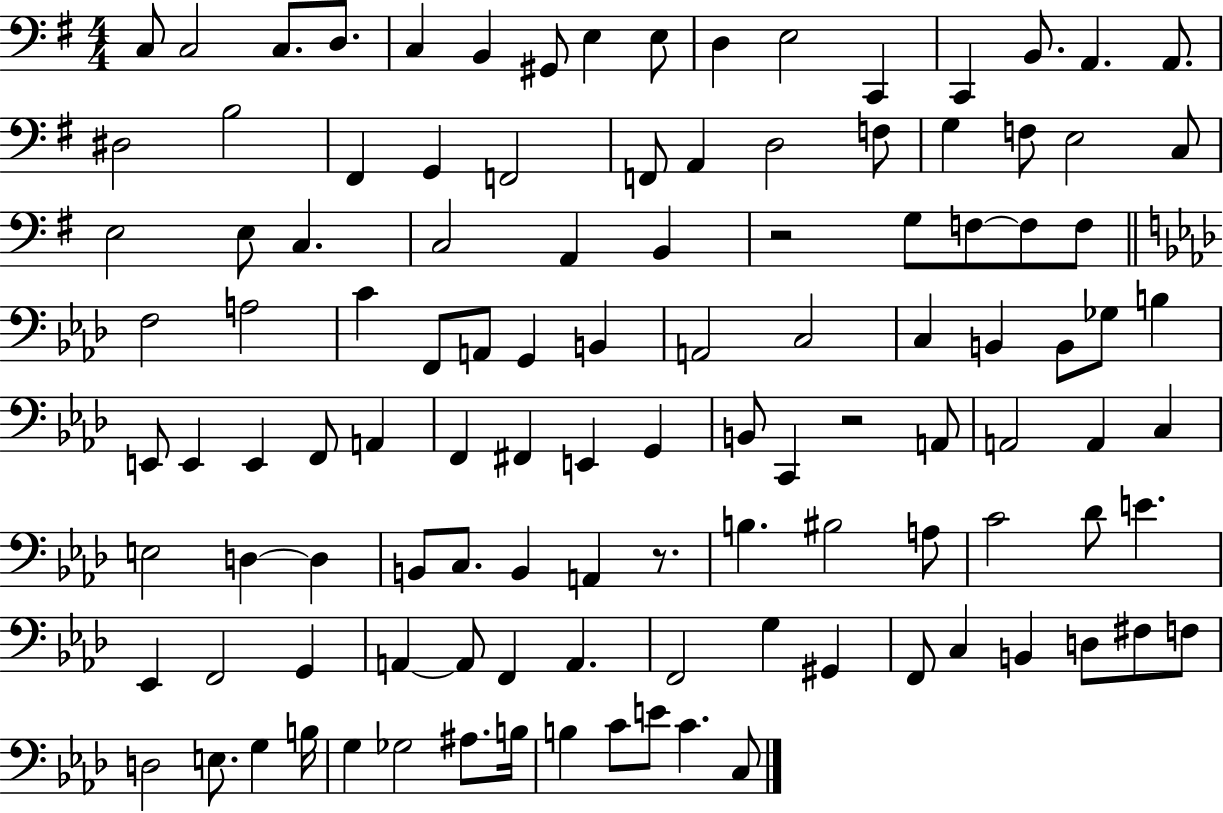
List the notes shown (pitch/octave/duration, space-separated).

C3/e C3/h C3/e. D3/e. C3/q B2/q G#2/e E3/q E3/e D3/q E3/h C2/q C2/q B2/e. A2/q. A2/e. D#3/h B3/h F#2/q G2/q F2/h F2/e A2/q D3/h F3/e G3/q F3/e E3/h C3/e E3/h E3/e C3/q. C3/h A2/q B2/q R/h G3/e F3/e F3/e F3/e F3/h A3/h C4/q F2/e A2/e G2/q B2/q A2/h C3/h C3/q B2/q B2/e Gb3/e B3/q E2/e E2/q E2/q F2/e A2/q F2/q F#2/q E2/q G2/q B2/e C2/q R/h A2/e A2/h A2/q C3/q E3/h D3/q D3/q B2/e C3/e. B2/q A2/q R/e. B3/q. B#3/h A3/e C4/h Db4/e E4/q. Eb2/q F2/h G2/q A2/q A2/e F2/q A2/q. F2/h G3/q G#2/q F2/e C3/q B2/q D3/e F#3/e F3/e D3/h E3/e. G3/q B3/s G3/q Gb3/h A#3/e. B3/s B3/q C4/e E4/e C4/q. C3/e